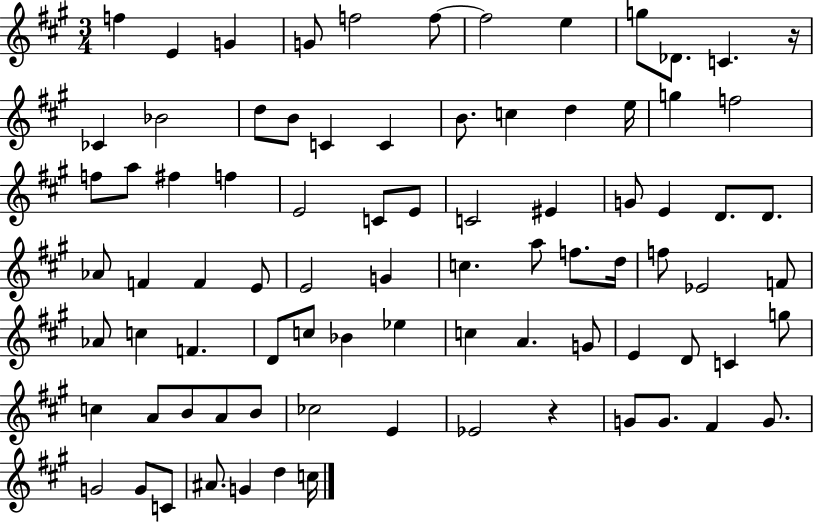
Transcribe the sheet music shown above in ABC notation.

X:1
T:
M:3/4
L:1/8
K:A
=f2 E2 =G2 | =G =f4 =f- | =f4 e2 | =g _D3/2 =C3 z/2 |
_C2 _B4 | d B =C2 =C2 | B3/2 =c2 d2 e/2 | =g2 =f4 |
=f a ^f2 =f2 | E4 =C E | =C4 ^E2 | =G E2 D3/2 D3/2 |
_A =F2 =F2 E | E4 =G2 | =c3 a =f3/2 d/2 | =f _E4 =F |
_A =c2 =F3 | D =c _B2 _e2 | =c2 A3 =G | E2 D =C2 =g |
=c2 A B A B | _c4 E2 | _E4 z2 | =G =G3/2 F2 =G3/2 |
=G4 =G =C | ^A3/2 =G2 d2 =c/2 |]